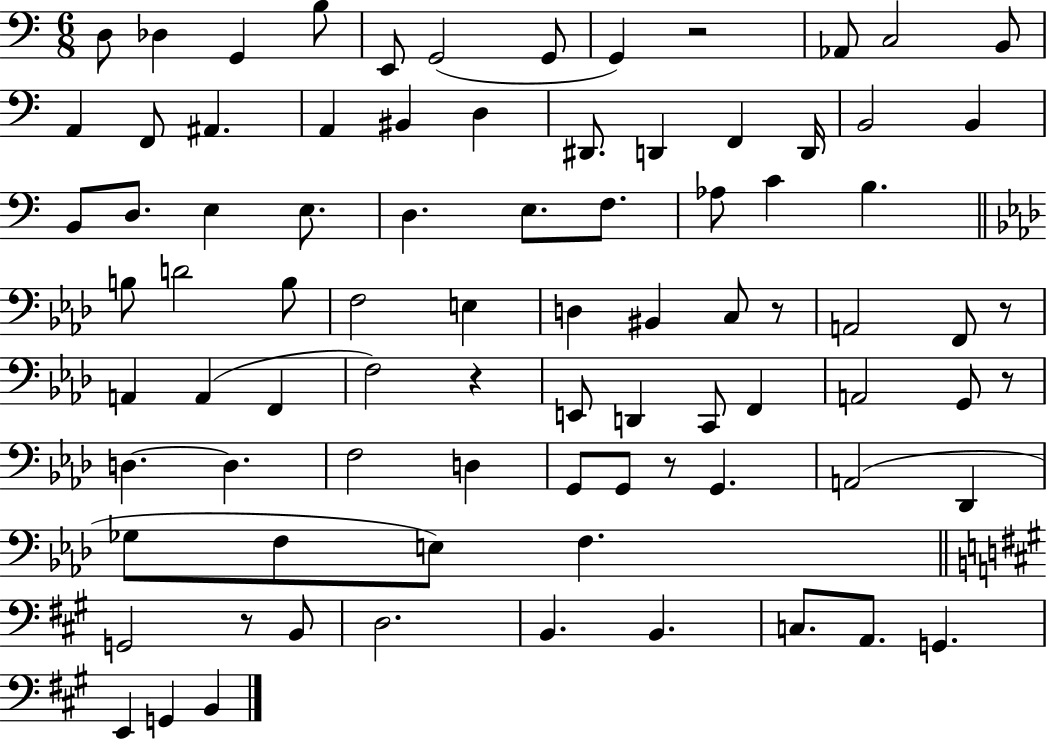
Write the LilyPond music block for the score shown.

{
  \clef bass
  \numericTimeSignature
  \time 6/8
  \key c \major
  d8 des4 g,4 b8 | e,8 g,2( g,8 | g,4) r2 | aes,8 c2 b,8 | \break a,4 f,8 ais,4. | a,4 bis,4 d4 | dis,8. d,4 f,4 d,16 | b,2 b,4 | \break b,8 d8. e4 e8. | d4. e8. f8. | aes8 c'4 b4. | \bar "||" \break \key f \minor b8 d'2 b8 | f2 e4 | d4 bis,4 c8 r8 | a,2 f,8 r8 | \break a,4 a,4( f,4 | f2) r4 | e,8 d,4 c,8 f,4 | a,2 g,8 r8 | \break d4.~ d4. | f2 d4 | g,8 g,8 r8 g,4. | a,2( des,4 | \break ges8 f8 e8) f4. | \bar "||" \break \key a \major g,2 r8 b,8 | d2. | b,4. b,4. | c8. a,8. g,4. | \break e,4 g,4 b,4 | \bar "|."
}